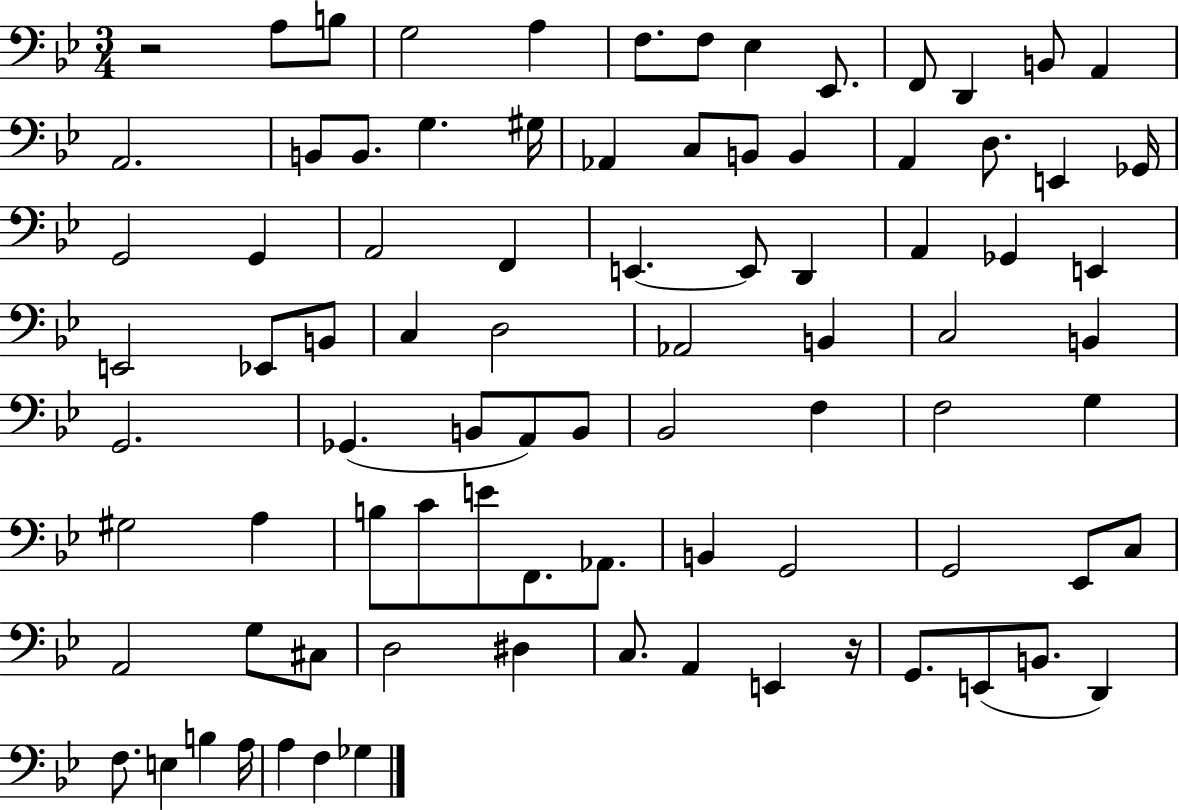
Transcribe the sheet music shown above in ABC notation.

X:1
T:
M:3/4
L:1/8
K:Bb clef=bass
z4 A, =B, | G,4 A,2 | F,3/2 F, E,2 E,,3/2 | F,, D,,2 =B,, A,,2 |
A,,6 | =B,, =B,,3/2 G,3 ^G,/2 | _A,,2 C, =B,, =B,,2 | A,,2 D,3/2 =E,,2 _G,,/2 |
G,,4 G,,2 | A,,4 F,,2 | =E,,3- =E,, D,,2 | A,,2 _G,,2 =E,,2 |
=E,,4 _E,, =B,, | C,2 D,4 | _A,,4 =B,,2 | C,4 =B,,2 |
G,,6 | (_G,,3 =B,, A,,) =B,, | B,,4 F,2 | F,4 G,2 |
^G,4 A,2 | =B, C =E F,,3/2 _A,,3/2 | =B,,2 G,,4 | G,,4 E,, C, |
A,,4 G, ^C, | D,4 ^D,2 | C,3/2 A,,2 =E,,2 z/2 | G,,3/2 (=E,, =B,,3/2 D,,2) |
F,3/2 =E,2 =B,2 A,/2 | A,2 F,2 _G,2 |]